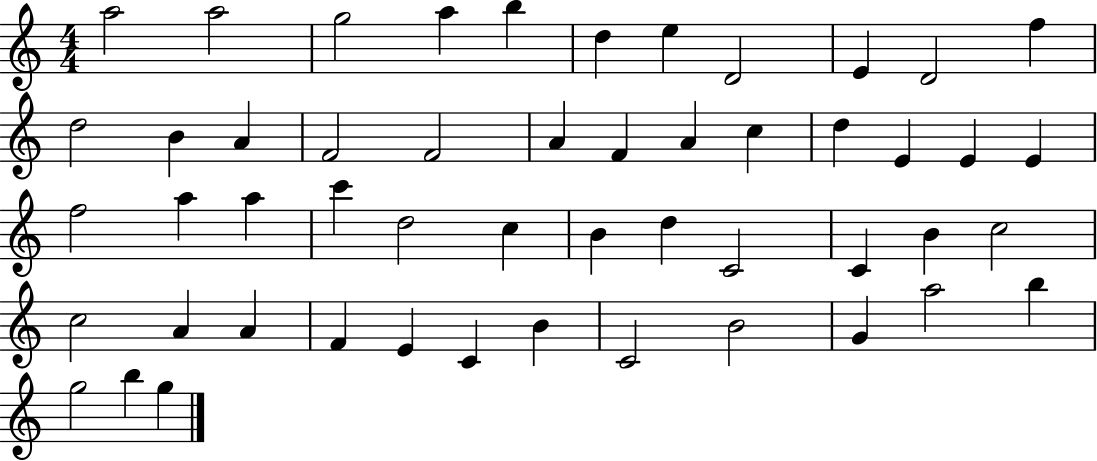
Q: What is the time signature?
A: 4/4